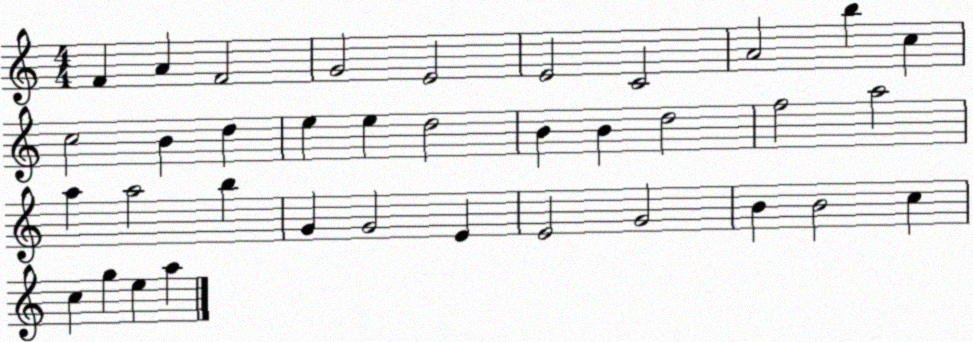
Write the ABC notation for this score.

X:1
T:
M:4/4
L:1/8
K:C
F2 A2 F4 | G4 E4 | E4 C4 | A4 b2 c2 |
c4 B2 d2 | e2 e2 d4 | B2 B2 d4 | f4 a4 |
a2 a4 b2 | G2 G4 E2 | E4 G4 | B2 B4 c2 |
c2 g2 e2 a2 |]